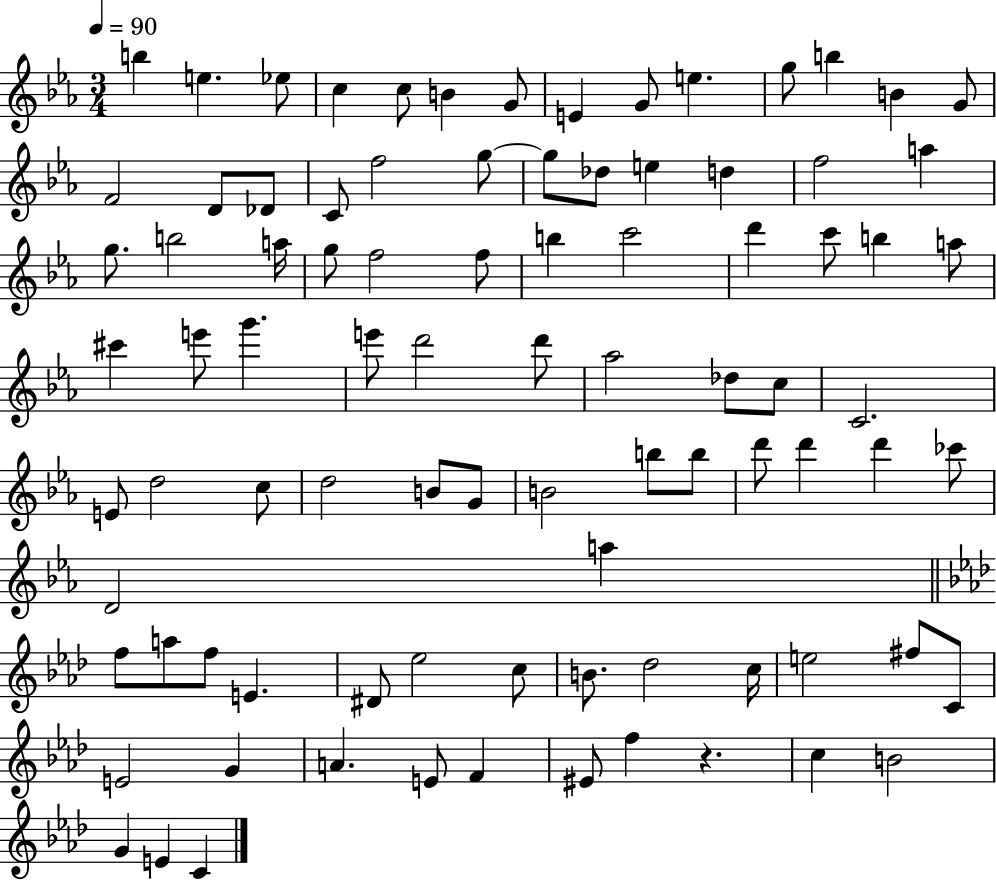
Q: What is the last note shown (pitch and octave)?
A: C4